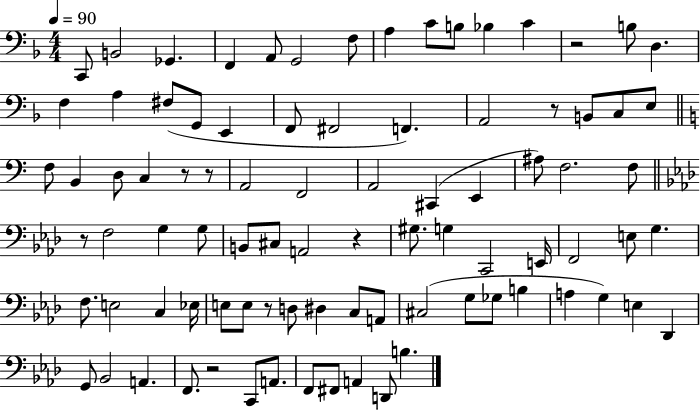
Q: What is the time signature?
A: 4/4